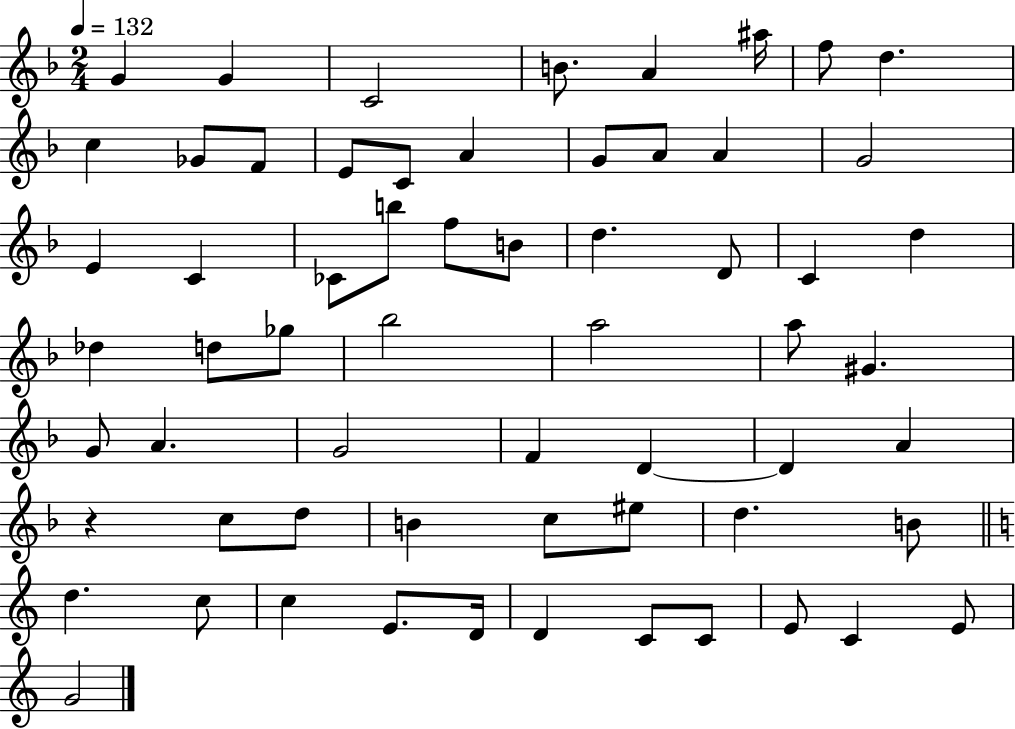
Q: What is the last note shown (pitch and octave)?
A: G4